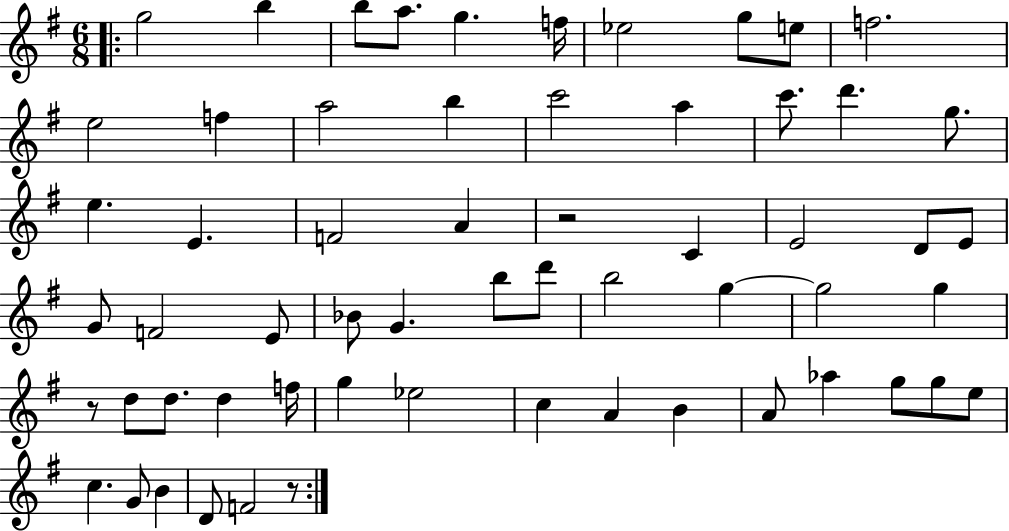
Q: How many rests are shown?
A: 3